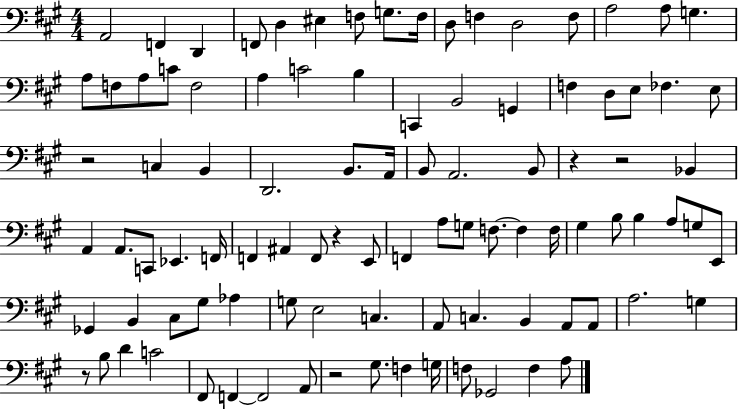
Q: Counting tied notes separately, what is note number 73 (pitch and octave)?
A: B2